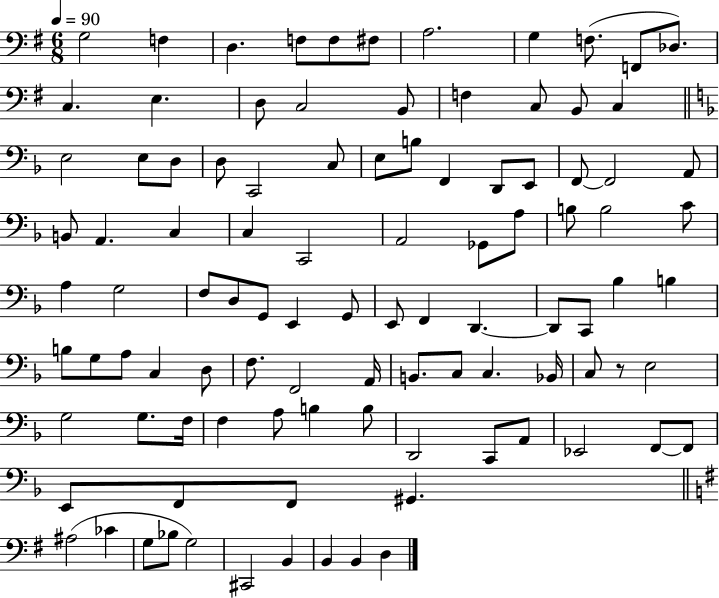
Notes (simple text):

G3/h F3/q D3/q. F3/e F3/e F#3/e A3/h. G3/q F3/e. F2/e Db3/e. C3/q. E3/q. D3/e C3/h B2/e F3/q C3/e B2/e C3/q E3/h E3/e D3/e D3/e C2/h C3/e E3/e B3/e F2/q D2/e E2/e F2/e F2/h A2/e B2/e A2/q. C3/q C3/q C2/h A2/h Gb2/e A3/e B3/e B3/h C4/e A3/q G3/h F3/e D3/e G2/e E2/q G2/e E2/e F2/q D2/q. D2/e C2/e Bb3/q B3/q B3/e G3/e A3/e C3/q D3/e F3/e. F2/h A2/s B2/e. C3/e C3/q. Bb2/s C3/e R/e E3/h G3/h G3/e. F3/s F3/q A3/e B3/q B3/e D2/h C2/e A2/e Eb2/h F2/e F2/e E2/e F2/e F2/e G#2/q. A#3/h Cb4/q G3/e Bb3/e G3/h C#2/h B2/q B2/q B2/q D3/q